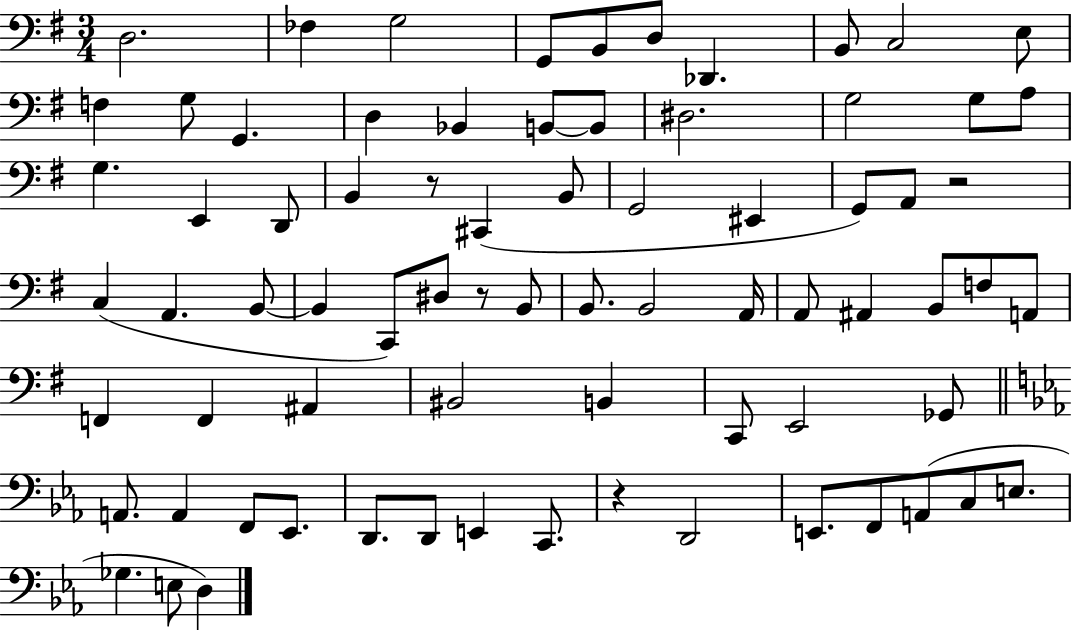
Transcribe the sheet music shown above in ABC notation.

X:1
T:
M:3/4
L:1/8
K:G clef=bass
D,6 | _F,2 G,4 | G,, B,, D, _D,,3 | B,, C,4 E, |
=F,2 G, G,,3 | D,2 _B,,2 =B,,- =B,, | ^D,6 | G,4 G, A, |
G,3 E,,2 D,, | B,,2 z (^C,,2 B,, | G,,4 ^E,,2 | G,,) A,, z4 |
(C,2 A,,3 B,,- | B,,2 C,,) ^D, z B,, | B,,3/2 B,,4 A,,/2 | A,, ^A,,2 B,, =F, =A,, |
=F,,2 =F,,2 ^A,,2 | ^B,,4 =B,,2 | C,, E,,4 _G,, ||
K:Cm clef=bass
=A,,3/2 =A,,2 F,, E,,3/2 | D,,3/2 D,, =E,,2 C,,3/2 | z2 D,,4 | =E,,3/2 F,, (=A,, C, =E,3/2 |
_G,3 =E, D,2) |]